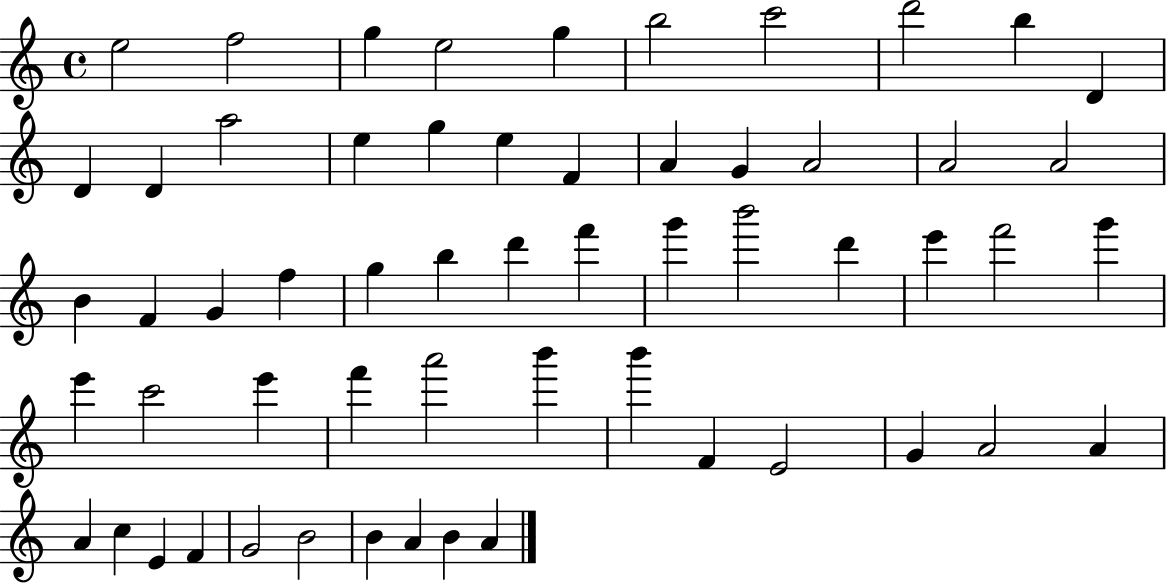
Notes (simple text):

E5/h F5/h G5/q E5/h G5/q B5/h C6/h D6/h B5/q D4/q D4/q D4/q A5/h E5/q G5/q E5/q F4/q A4/q G4/q A4/h A4/h A4/h B4/q F4/q G4/q F5/q G5/q B5/q D6/q F6/q G6/q B6/h D6/q E6/q F6/h G6/q E6/q C6/h E6/q F6/q A6/h B6/q B6/q F4/q E4/h G4/q A4/h A4/q A4/q C5/q E4/q F4/q G4/h B4/h B4/q A4/q B4/q A4/q